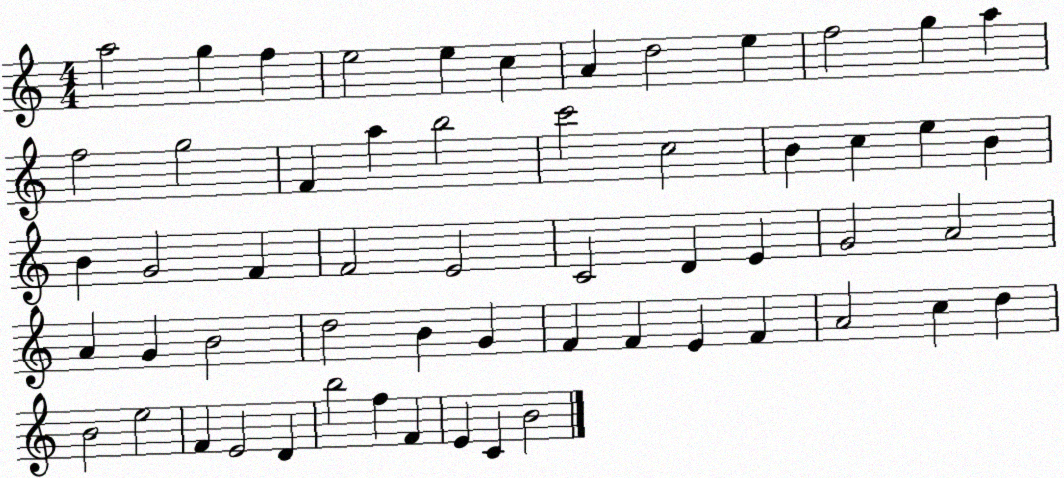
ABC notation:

X:1
T:
M:4/4
L:1/8
K:C
a4 g2 f2 | e4 e2 c2 | A2 d4 e2 | f4 g2 a2 |
f4 g4 | F2 a2 b4 | c'4 c4 | B2 c2 e2 B2 |
B2 G4 F2 | F4 E4 | C4 D2 E2 | G4 A4 |
A2 G2 B4 | d4 B2 G2 | F2 F2 E2 F2 | A4 c2 d2 |
B4 e4 | F2 E4 D2 | b4 f2 F2 | E2 C2 B4 |]